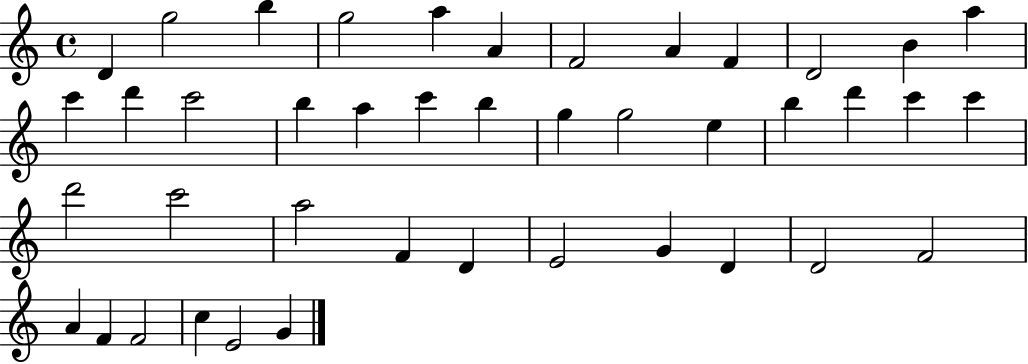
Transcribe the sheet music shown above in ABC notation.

X:1
T:
M:C
L:1/8
K:C
D2 g4 b2 | g4 a2 A2 | F4 A2 F2 | D4 B2 a2 |
c'2 d'2 c'4 | b2 a2 c'2 b2 | g2 g4 e2 | b2 d'2 c'2 c'2 |
d'4 c'4 | a4 F2 D2 | E4 G2 D2 | D4 F4 |
A2 F2 F4 | c2 E4 G2 |]